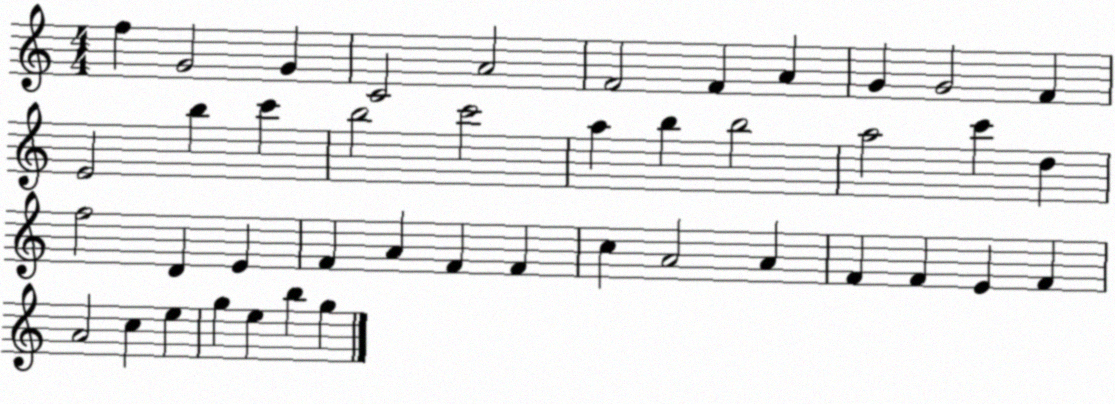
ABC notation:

X:1
T:
M:4/4
L:1/8
K:C
f2 G4 G2 | C4 A4 | F4 F2 A2 | G2 G4 F2 |
E4 b2 c'2 | b4 c'4 | a2 b2 b4 | a4 c'2 d2 |
f4 D2 E2 | F2 A2 F2 F2 | c2 A4 A2 | F2 F2 E2 F2 |
A4 c2 e2 | g2 e2 b2 g2 |]